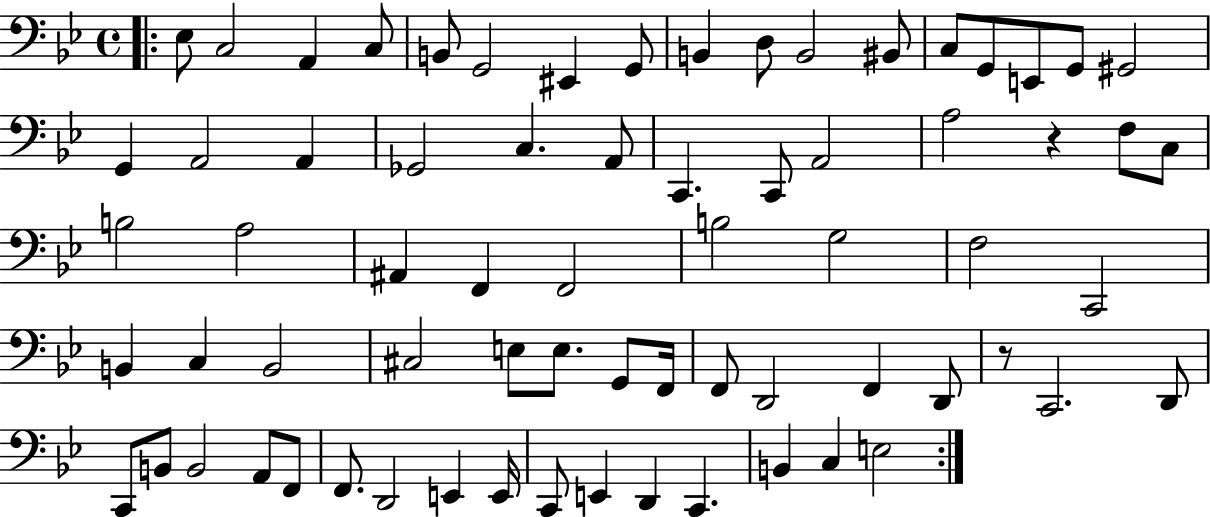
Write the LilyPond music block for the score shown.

{
  \clef bass
  \time 4/4
  \defaultTimeSignature
  \key bes \major
  \repeat volta 2 { \bar ".|:" ees8 c2 a,4 c8 | b,8 g,2 eis,4 g,8 | b,4 d8 b,2 bis,8 | c8 g,8 e,8 g,8 gis,2 | \break g,4 a,2 a,4 | ges,2 c4. a,8 | c,4. c,8 a,2 | a2 r4 f8 c8 | \break b2 a2 | ais,4 f,4 f,2 | b2 g2 | f2 c,2 | \break b,4 c4 b,2 | cis2 e8 e8. g,8 f,16 | f,8 d,2 f,4 d,8 | r8 c,2. d,8 | \break c,8 b,8 b,2 a,8 f,8 | f,8. d,2 e,4 e,16 | c,8 e,4 d,4 c,4. | b,4 c4 e2 | \break }
}